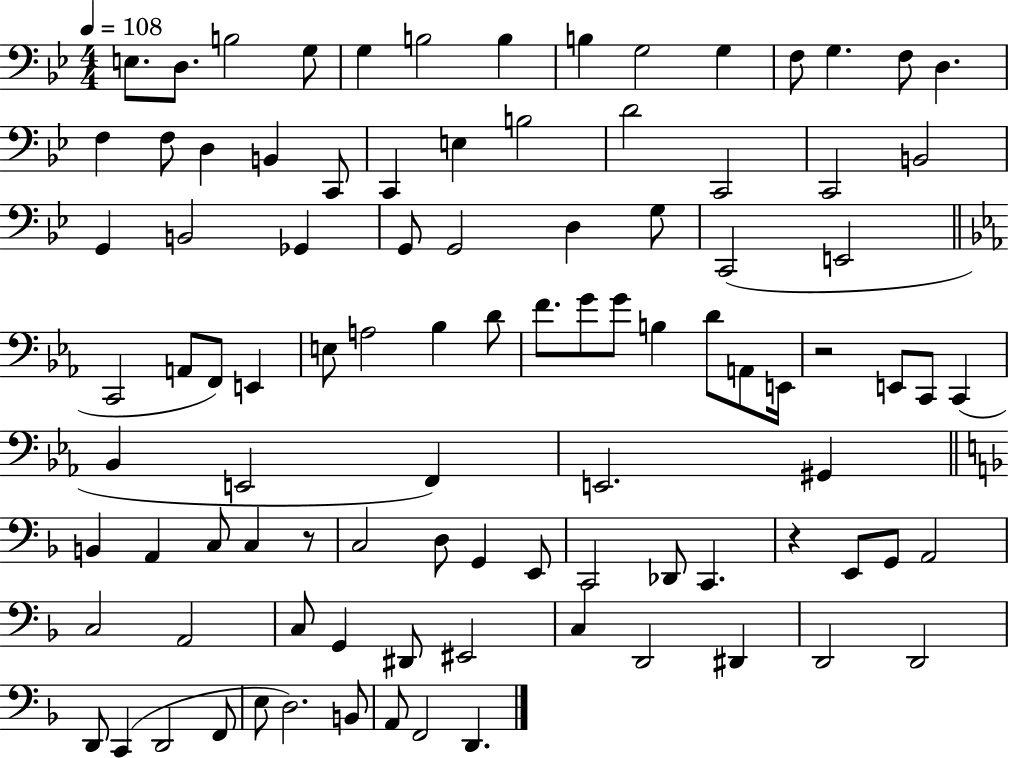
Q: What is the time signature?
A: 4/4